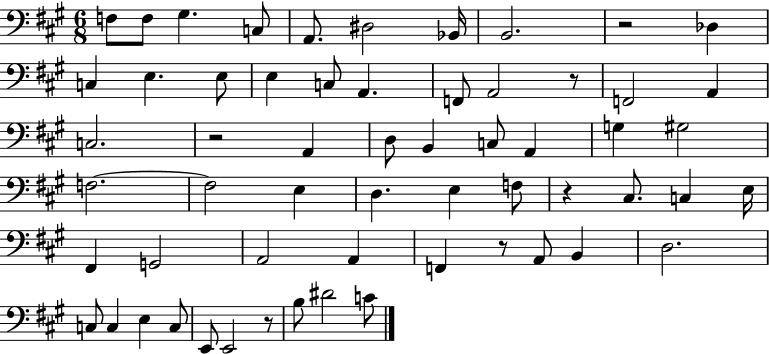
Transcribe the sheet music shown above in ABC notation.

X:1
T:
M:6/8
L:1/8
K:A clef=bass
=F, =F, G,3 =C, | A,,3/2 ^D,4 _B,,/2 | B,,6 | z4 _D,2 |
=C,2 E,3 E, | E,2 =C, A,,3 | =F,, A,,4 z | =F,,4 A,,2 |
=C,6 | z4 A,,2 | D, B,,2 =C, A,,2 | =G,2 ^G,4 |
=F,6- | =F,4 E,2 | D,3 E,2 =F, | z2 C,3/2 =C,2 E,/2 |
F,,2 =G,,4 | A,,4 A,,2 | =F,,2 z A,, B,,2 | D,6 |
=C, =C,2 E,2 =C, | E,, E,,4 z | B, ^D4 =C |]